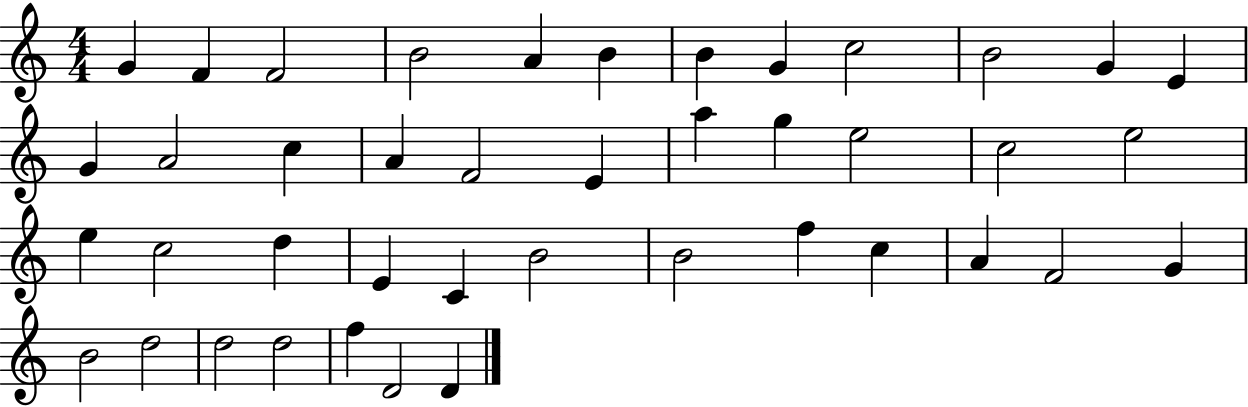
{
  \clef treble
  \numericTimeSignature
  \time 4/4
  \key c \major
  g'4 f'4 f'2 | b'2 a'4 b'4 | b'4 g'4 c''2 | b'2 g'4 e'4 | \break g'4 a'2 c''4 | a'4 f'2 e'4 | a''4 g''4 e''2 | c''2 e''2 | \break e''4 c''2 d''4 | e'4 c'4 b'2 | b'2 f''4 c''4 | a'4 f'2 g'4 | \break b'2 d''2 | d''2 d''2 | f''4 d'2 d'4 | \bar "|."
}